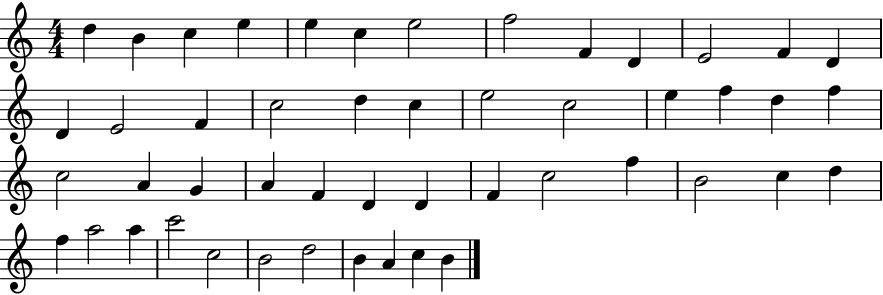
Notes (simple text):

D5/q B4/q C5/q E5/q E5/q C5/q E5/h F5/h F4/q D4/q E4/h F4/q D4/q D4/q E4/h F4/q C5/h D5/q C5/q E5/h C5/h E5/q F5/q D5/q F5/q C5/h A4/q G4/q A4/q F4/q D4/q D4/q F4/q C5/h F5/q B4/h C5/q D5/q F5/q A5/h A5/q C6/h C5/h B4/h D5/h B4/q A4/q C5/q B4/q